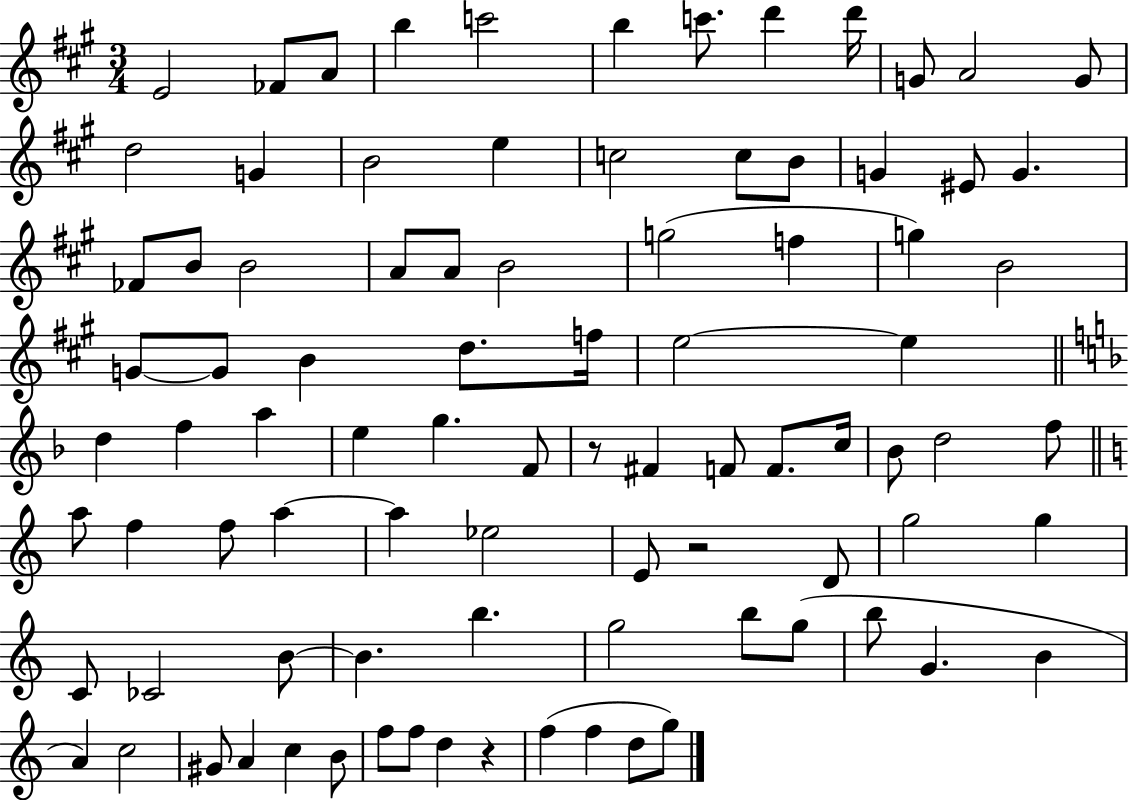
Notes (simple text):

E4/h Fb4/e A4/e B5/q C6/h B5/q C6/e. D6/q D6/s G4/e A4/h G4/e D5/h G4/q B4/h E5/q C5/h C5/e B4/e G4/q E#4/e G4/q. Fb4/e B4/e B4/h A4/e A4/e B4/h G5/h F5/q G5/q B4/h G4/e G4/e B4/q D5/e. F5/s E5/h E5/q D5/q F5/q A5/q E5/q G5/q. F4/e R/e F#4/q F4/e F4/e. C5/s Bb4/e D5/h F5/e A5/e F5/q F5/e A5/q A5/q Eb5/h E4/e R/h D4/e G5/h G5/q C4/e Cb4/h B4/e B4/q. B5/q. G5/h B5/e G5/e B5/e G4/q. B4/q A4/q C5/h G#4/e A4/q C5/q B4/e F5/e F5/e D5/q R/q F5/q F5/q D5/e G5/e